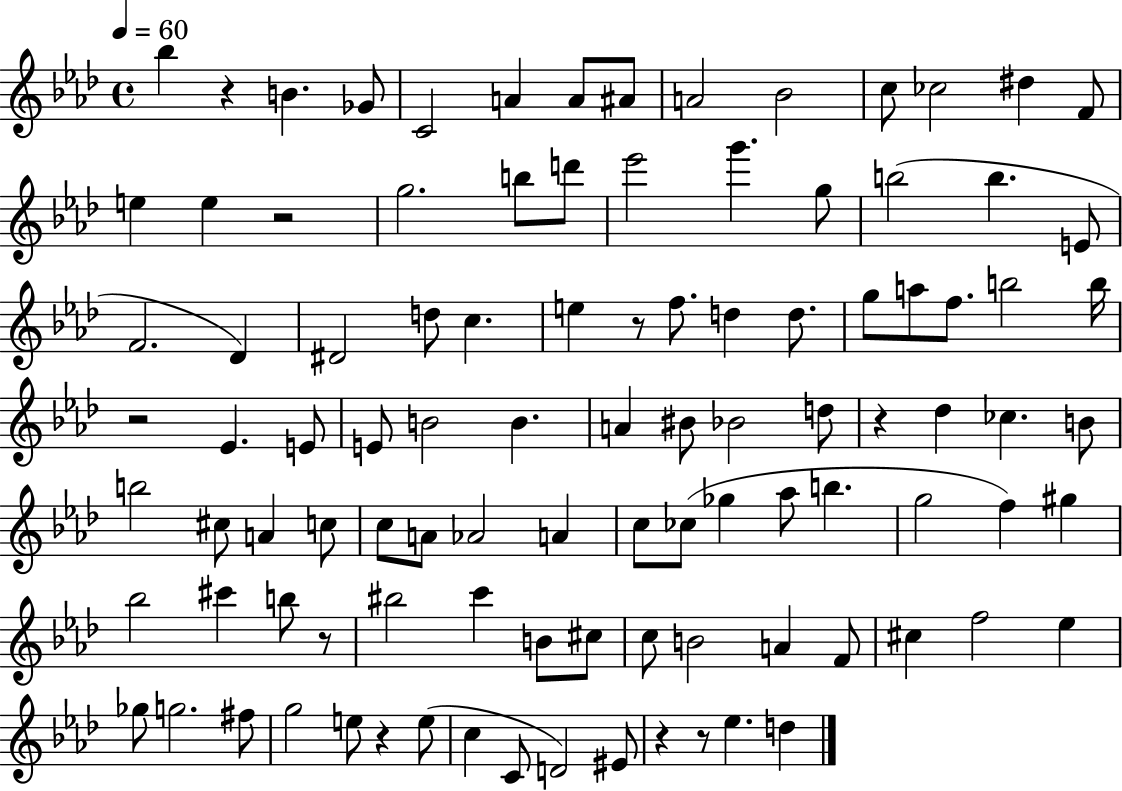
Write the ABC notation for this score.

X:1
T:
M:C
L:1/8
Q:1/4=60
K:Ab
b2 z2 =B3 _G | C4 =A2 =A ^A | =A4 B4 | c _c4 ^d2 F |
=e2 =e2 z4 | g6 =b =d' | e'4 g'3 g | (=b4 =b3 =E |
F6 D2) | ^D4 =d c3 | =e2 z f3/2 =d2 =d3/2 | g =a f3/2 =b4 =b/2 |
z4 E3 =E | =E =B4 =B3 | =A2 ^B _B4 =d | z2 d2 _c3 =B |
=b4 ^c =A2 =c | c =A _A4 =A2 | c (_c _g2 a =b3 | g4 f2) ^g2 |
b4 ^c'2 =b z | ^b4 c'2 =B ^c | c =B4 =A2 F | ^c2 f4 e2 |
_g =g6 ^f | g4 =e z2 (=e | c2 C =D4) ^E | z2 z e3 =d2 |]